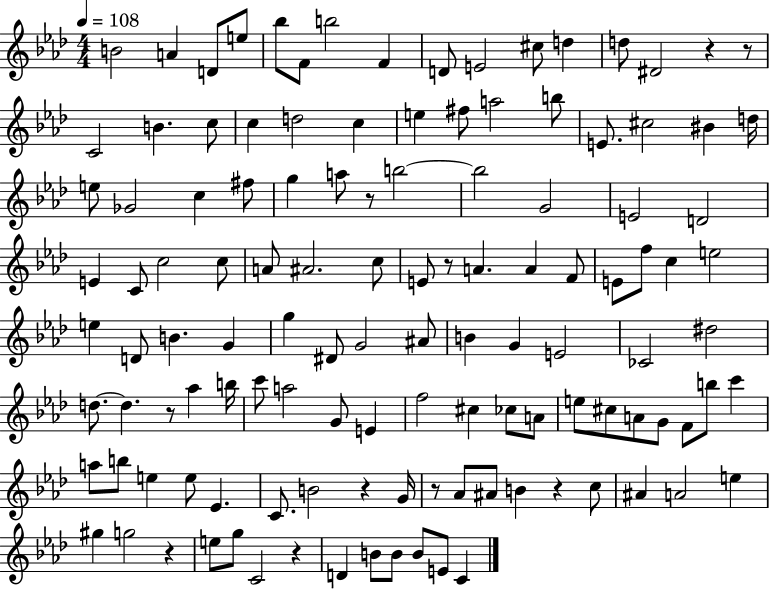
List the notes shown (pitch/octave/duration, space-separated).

B4/h A4/q D4/e E5/e Bb5/e F4/e B5/h F4/q D4/e E4/h C#5/e D5/q D5/e D#4/h R/q R/e C4/h B4/q. C5/e C5/q D5/h C5/q E5/q F#5/e A5/h B5/e E4/e. C#5/h B#4/q D5/s E5/e Gb4/h C5/q F#5/e G5/q A5/e R/e B5/h B5/h G4/h E4/h D4/h E4/q C4/e C5/h C5/e A4/e A#4/h. C5/e E4/e R/e A4/q. A4/q F4/e E4/e F5/e C5/q E5/h E5/q D4/e B4/q. G4/q G5/q D#4/e G4/h A#4/e B4/q G4/q E4/h Cb4/h D#5/h D5/e. D5/q. R/e Ab5/q B5/s C6/e A5/h G4/e E4/q F5/h C#5/q Cb5/e A4/e E5/e C#5/e A4/e G4/e F4/e B5/e C6/q A5/e B5/e E5/q E5/e Eb4/q. C4/e. B4/h R/q G4/s R/e Ab4/e A#4/e B4/q R/q C5/e A#4/q A4/h E5/q G#5/q G5/h R/q E5/e G5/e C4/h R/q D4/q B4/e B4/e B4/e E4/e C4/q